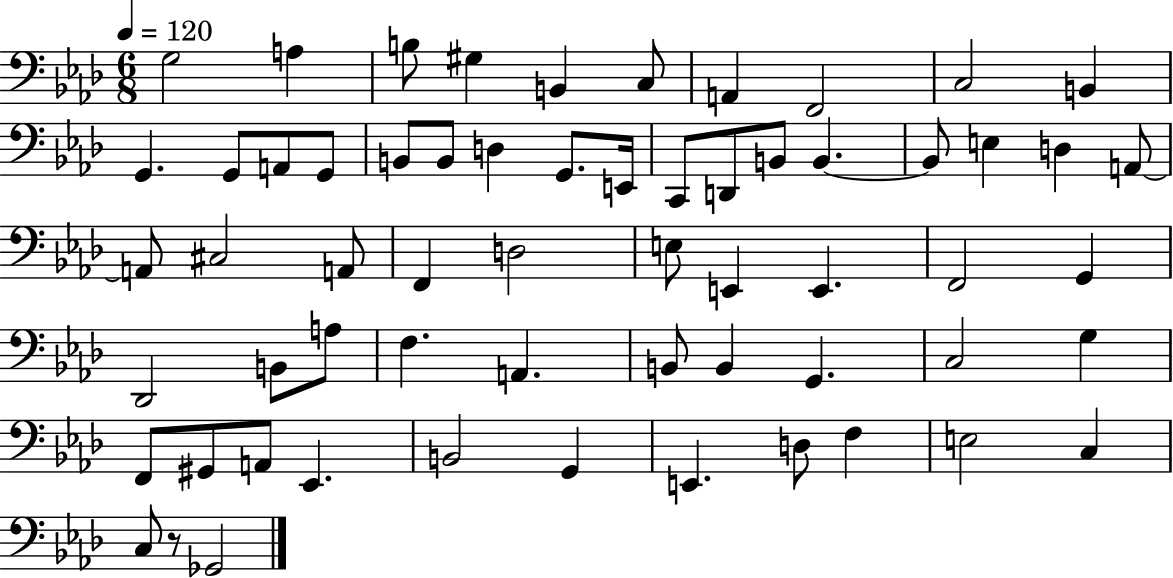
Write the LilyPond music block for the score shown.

{
  \clef bass
  \numericTimeSignature
  \time 6/8
  \key aes \major
  \tempo 4 = 120
  g2 a4 | b8 gis4 b,4 c8 | a,4 f,2 | c2 b,4 | \break g,4. g,8 a,8 g,8 | b,8 b,8 d4 g,8. e,16 | c,8 d,8 b,8 b,4.~ | b,8 e4 d4 a,8~ | \break a,8 cis2 a,8 | f,4 d2 | e8 e,4 e,4. | f,2 g,4 | \break des,2 b,8 a8 | f4. a,4. | b,8 b,4 g,4. | c2 g4 | \break f,8 gis,8 a,8 ees,4. | b,2 g,4 | e,4. d8 f4 | e2 c4 | \break c8 r8 ges,2 | \bar "|."
}